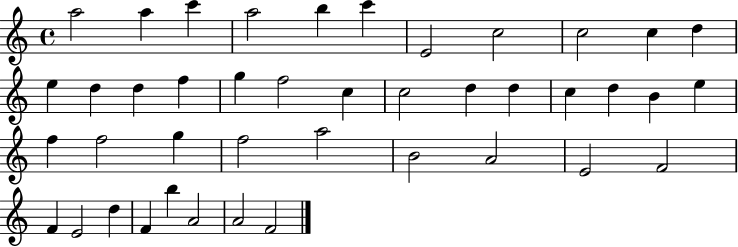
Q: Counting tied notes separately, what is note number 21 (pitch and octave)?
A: D5